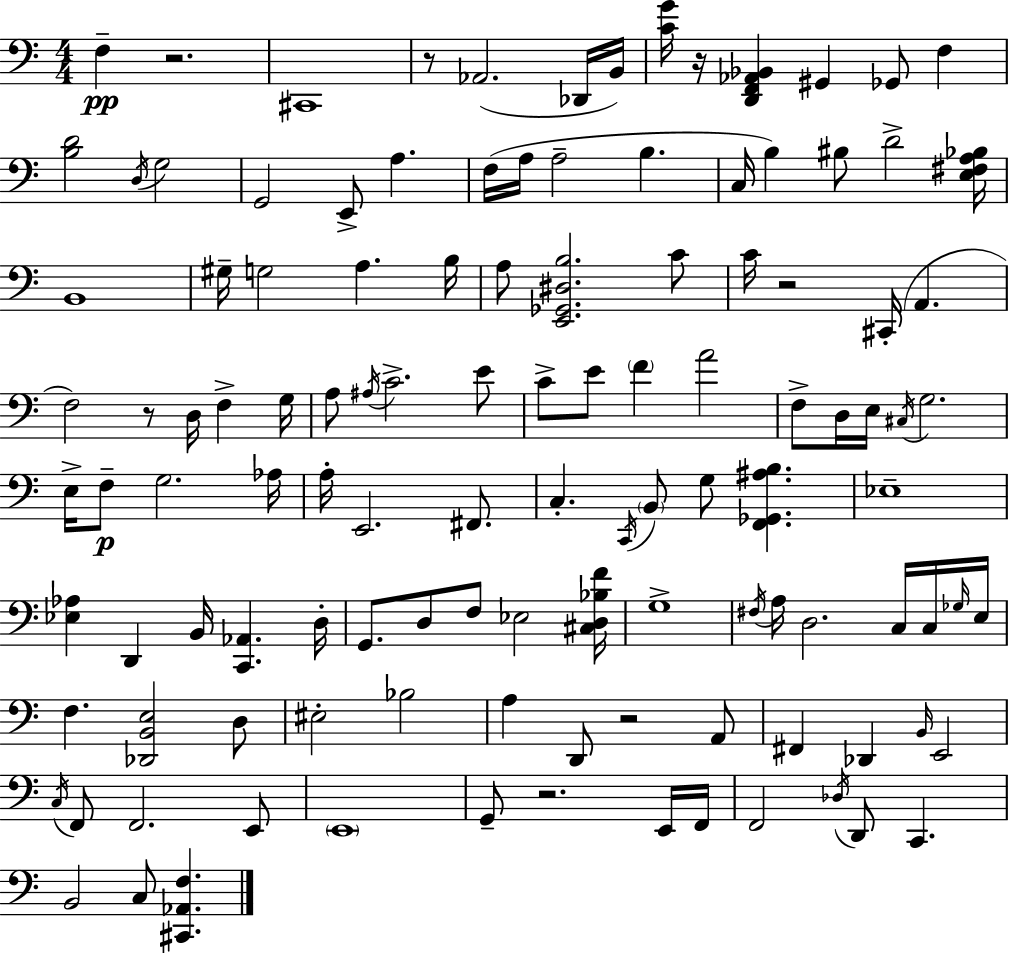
{
  \clef bass
  \numericTimeSignature
  \time 4/4
  \key a \minor
  f4--\pp r2. | cis,1 | r8 aes,2.( des,16 b,16) | <c' g'>16 r16 <d, f, aes, bes,>4 gis,4 ges,8 f4 | \break <b d'>2 \acciaccatura { d16 } g2 | g,2 e,8-> a4. | f16( a16 a2-- b4. | c16 b4) bis8 d'2-> <e fis a bes>16 | \break b,1 | gis16-- g2 a4. b16 | a8 <e, ges, dis b>2. c'8 | c'16 r2 cis,16-.( a,4. | \break f2) r8 d16 f4-> g16 | a8 \acciaccatura { ais16 } c'2.-> e'8 | c'8-> e'8 \parenthesize f'4 a'2 | f8-> d16 e16 \acciaccatura { cis16 } g2. | \break e16-> f8--\p g2. aes16 | a16-. e,2. fis,8. | c4.-. \acciaccatura { c,16 } \parenthesize b,8 g8 <f, ges, ais b>4. | ees1-- | \break <ees aes>4 d,4 b,16 <c, aes,>4. d16-. | g,8. d8 f8 ees2 <cis d bes f'>16 | g1-> | \acciaccatura { fis16 } a16 d2. c16 c16 \grace { ges16 } e16 | \break f4. <des, b, e>2 d8 | eis2-. bes2 | a4 d,8 r2 a,8 | fis,4 des,4 \grace { b,16 } e,2 | \break \acciaccatura { c16 } f,8 f,2. e,8 | \parenthesize e,1 | g,8-- r2. e,16 f,16 | f,2 \acciaccatura { des16 } d,8 c,4. | \break b,2 c8 <cis, aes, f>4. | \bar "|."
}